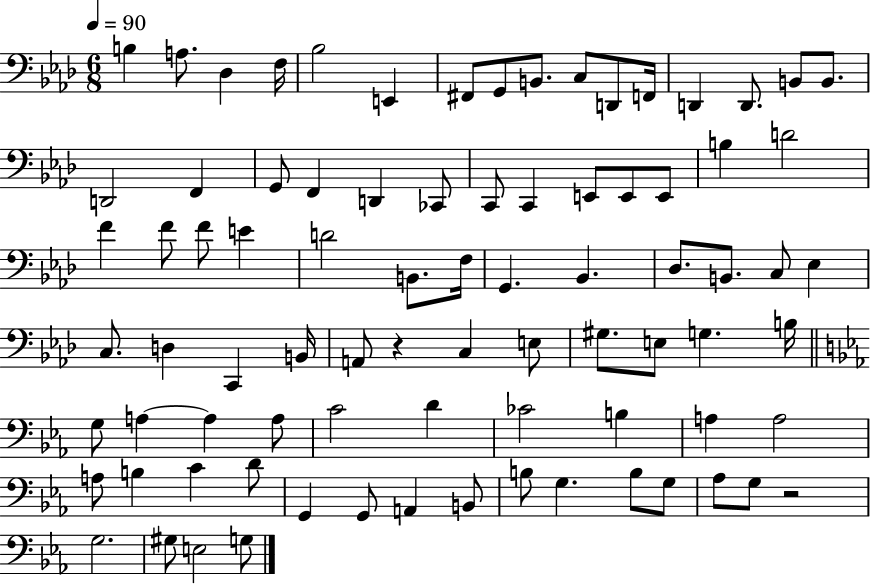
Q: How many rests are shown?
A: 2